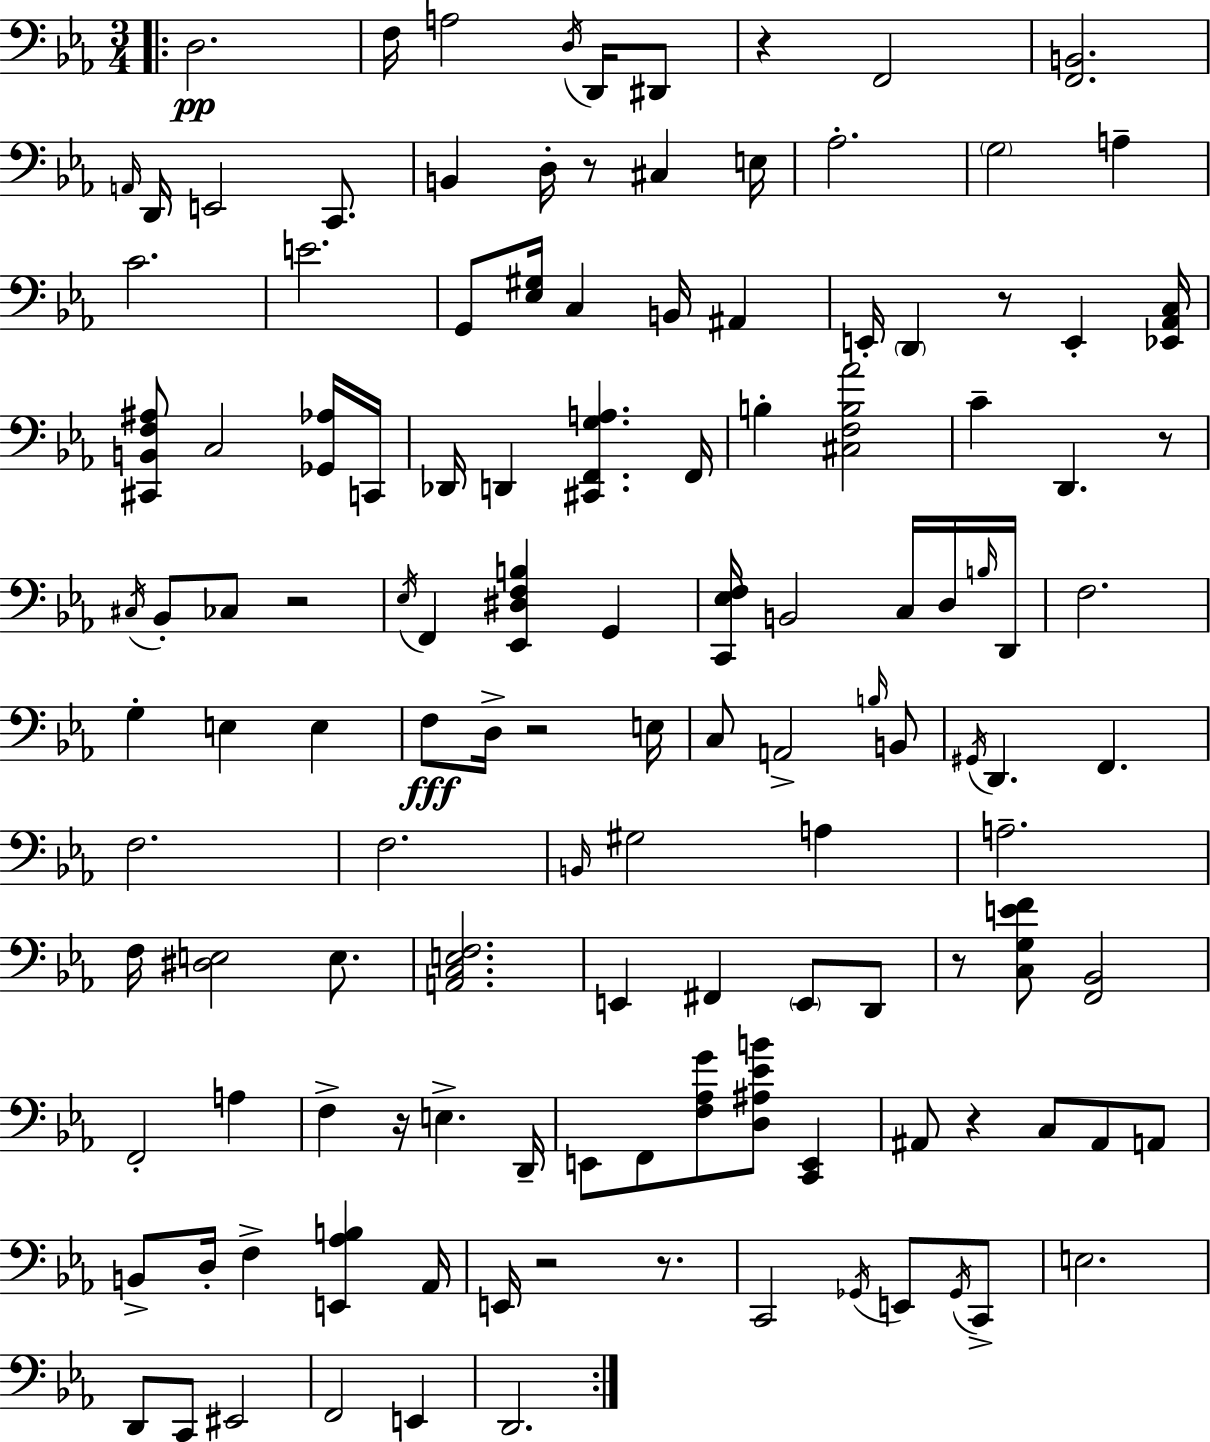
X:1
T:
M:3/4
L:1/8
K:Eb clef=bass
|: !pp!D,6 | F,/2 =A,4 {/D,/2} D,,/2 ^D,, | z2 F,,4 | [F,,=B,,]6 |
{=A,,/2} D,,/2 =E,,4 C,,3/2 | =B,,2 .D,/2 z ^C,2 =E,/2 | .A,6 | G,4 !tenuto!=A,2 |
C6 | =E6 | G,, [E,^G,]/2 C,2 =B,,/2 ^A,,2 | .=E,,/2 D,,2 z .=E,,2 [_E,,A,,C,]/2 |
[^C,,=B,,F,^A,] =C,4 [_G,,_A,]/2 =C,,/2 | _D,,/2 =D,,2 [^C,,F,,G,=A,]3 F,,/2 | .=B,2 [^C,F,=B,A]4 | !tenuto!C2 D,,3 z |
{/^C,/2} .B,, _C, z4 | {/E,/2} F,,2 [E,,^D,F,=B,]2 G,,2 | [C,,E,F,]/2 =B,,4 C,/2 D,/2 {=B,/2} D,,/2 | F,6 |
.G,2 =E,2 =E,2 | !fff!F, !accent!D,/2 z4 =E,/2 | C, !accent!=A,,4 {=B,/2} =B,, | {/^G,,/2} D,,3 F,,3 |
F,6 | F,6 | {=B,,/2} ^G,4 =A,2 | !tenuto!=A,6 |
F,/2 [^D,=E,]4 =E,3/2 | [=A,,C,=E,F,]6 | =E,,2 ^F,,2 =E,, D,, | z [C,G,=EF] [F,,B,,]4 |
.F,,4 =A,2 | !accent!F,2 z/2 !accent!=E,3 !tenuto!D,,/2 | =E,, F,, [F,A,G] [D,^A,_E=B] [C,,=E,,]2 | ^A,, z2 C, ^A,, =A,, |
!accent!=B,, .D,/2 !accent!F,2 [=E,,A,=B,]2 A,,/2 | =E,,/2 z4 z3/2 | C,,4 {/_G,,/2} =E,, {/_G,,/2} !accent!C,, | =E,6 |
D,, C,, ^E,,4 | F,,4 =E,,2 | D,,6 :|